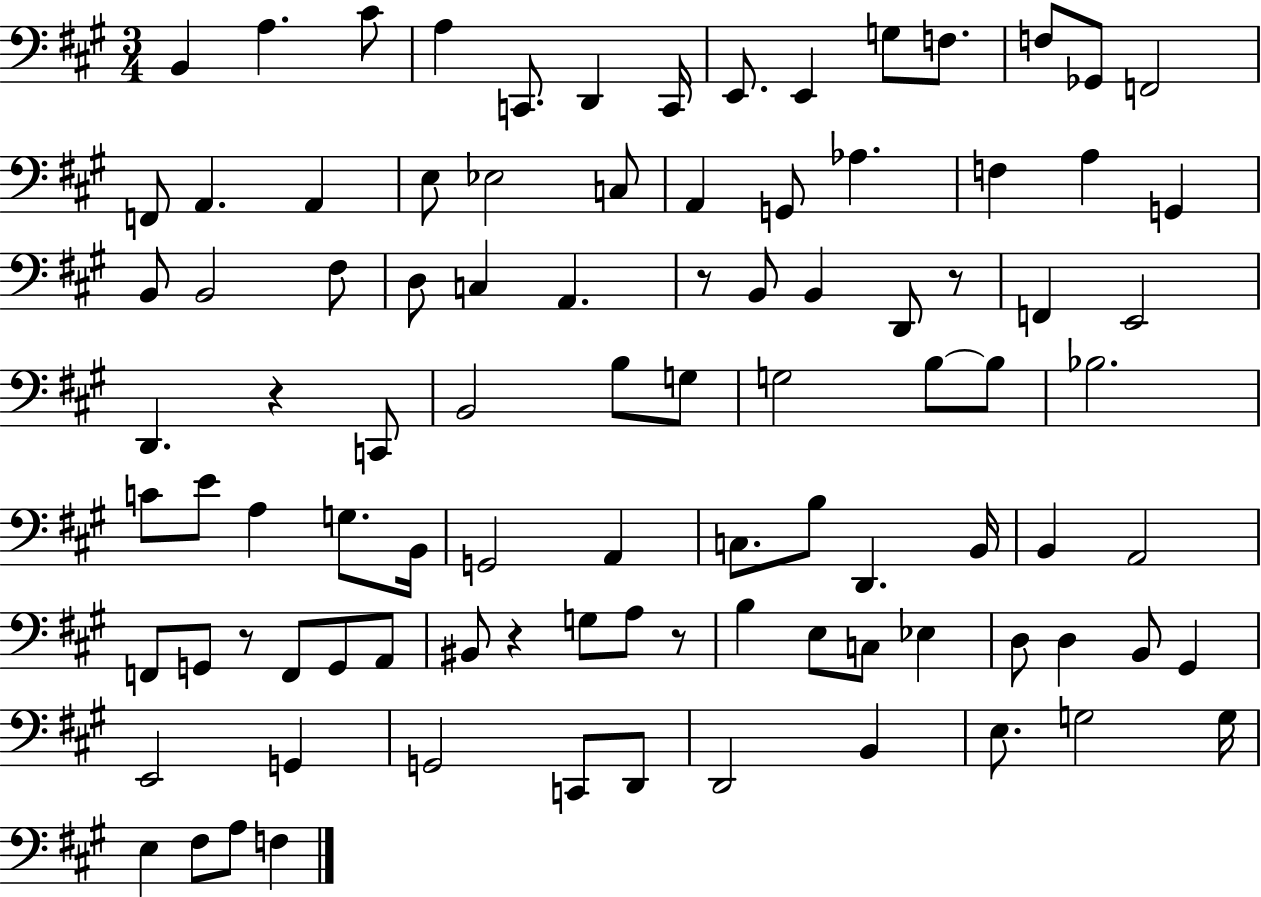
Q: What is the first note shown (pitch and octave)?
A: B2